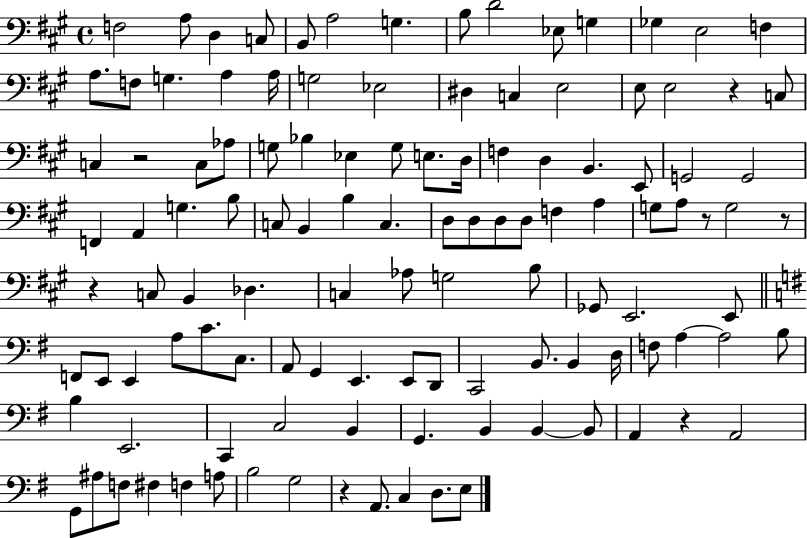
{
  \clef bass
  \time 4/4
  \defaultTimeSignature
  \key a \major
  f2 a8 d4 c8 | b,8 a2 g4. | b8 d'2 ees8 g4 | ges4 e2 f4 | \break a8. f8 g4. a4 a16 | g2 ees2 | dis4 c4 e2 | e8 e2 r4 c8 | \break c4 r2 c8 aes8 | g8 bes4 ees4 g8 e8. d16 | f4 d4 b,4. e,8 | g,2 g,2 | \break f,4 a,4 g4. b8 | c8 b,4 b4 c4. | d8 d8 d8 d8 f4 a4 | g8 a8 r8 g2 r8 | \break r4 c8 b,4 des4. | c4 aes8 g2 b8 | ges,8 e,2. e,8 | \bar "||" \break \key g \major f,8 e,8 e,4 a8 c'8. c8. | a,8 g,4 e,4. e,8 d,8 | c,2 b,8. b,4 d16 | f8 a4~ a2 b8 | \break b4 e,2. | c,4 c2 b,4 | g,4. b,4 b,4~ b,8 | a,4 r4 a,2 | \break g,8 ais8 f8 fis4 f4 a8 | b2 g2 | r4 a,8. c4 d8. e8 | \bar "|."
}